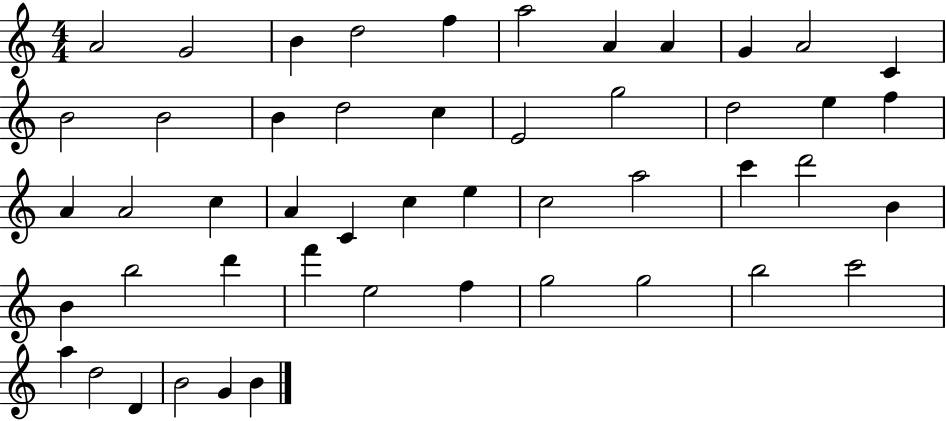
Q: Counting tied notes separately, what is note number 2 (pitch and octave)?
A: G4